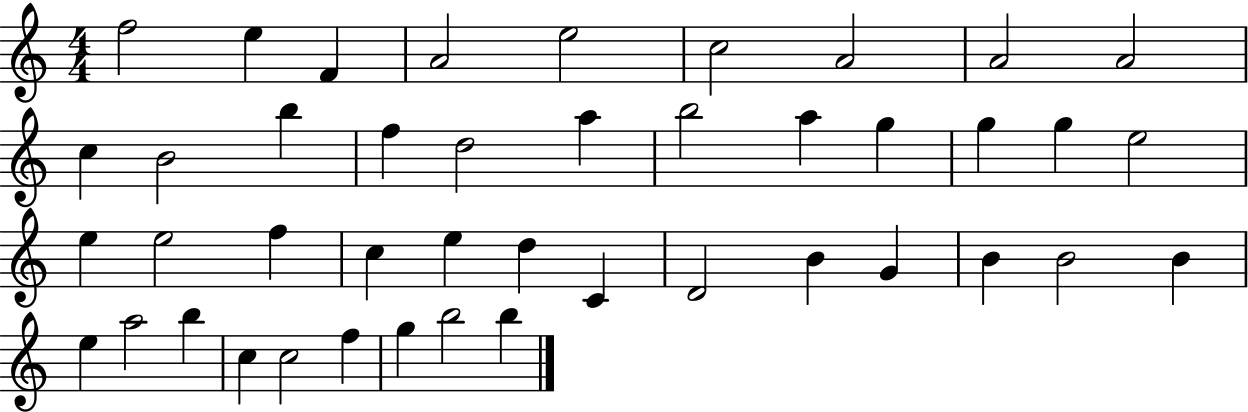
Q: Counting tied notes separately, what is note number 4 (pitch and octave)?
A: A4